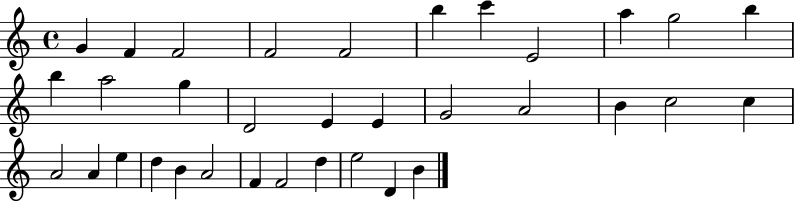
X:1
T:
M:C
L:1/8
K:C
G2 F2 F4 | F4 F4 | b2 c'2 E4 | a2 g4 b2 |
b2 a4 g2 | D4 E2 E2 | G4 A4 | B2 c4 c2 |
A4 A2 e2 | d2 B2 A4 | F2 F4 d2 | e4 D2 B2 |]